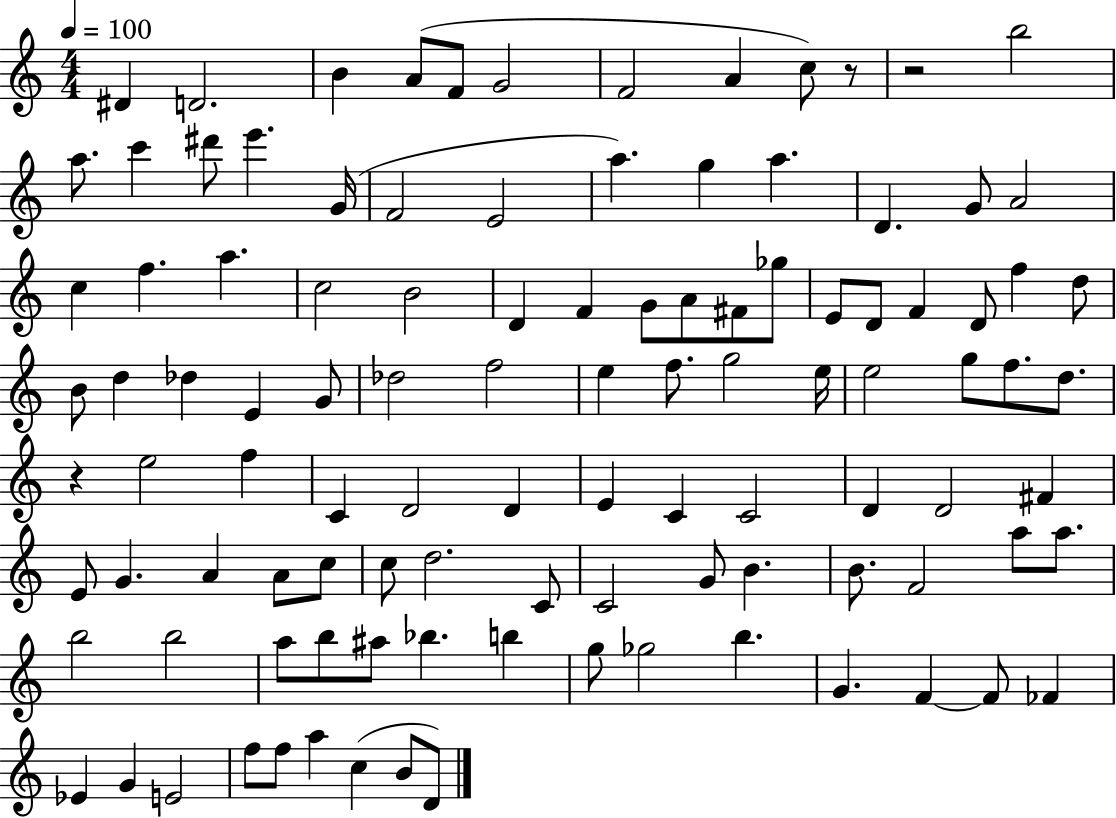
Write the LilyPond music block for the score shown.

{
  \clef treble
  \numericTimeSignature
  \time 4/4
  \key c \major
  \tempo 4 = 100
  dis'4 d'2. | b'4 a'8( f'8 g'2 | f'2 a'4 c''8) r8 | r2 b''2 | \break a''8. c'''4 dis'''8 e'''4. g'16( | f'2 e'2 | a''4.) g''4 a''4. | d'4. g'8 a'2 | \break c''4 f''4. a''4. | c''2 b'2 | d'4 f'4 g'8 a'8 fis'8 ges''8 | e'8 d'8 f'4 d'8 f''4 d''8 | \break b'8 d''4 des''4 e'4 g'8 | des''2 f''2 | e''4 f''8. g''2 e''16 | e''2 g''8 f''8. d''8. | \break r4 e''2 f''4 | c'4 d'2 d'4 | e'4 c'4 c'2 | d'4 d'2 fis'4 | \break e'8 g'4. a'4 a'8 c''8 | c''8 d''2. c'8 | c'2 g'8 b'4. | b'8. f'2 a''8 a''8. | \break b''2 b''2 | a''8 b''8 ais''8 bes''4. b''4 | g''8 ges''2 b''4. | g'4. f'4~ f'8 fes'4 | \break ees'4 g'4 e'2 | f''8 f''8 a''4 c''4( b'8 d'8) | \bar "|."
}